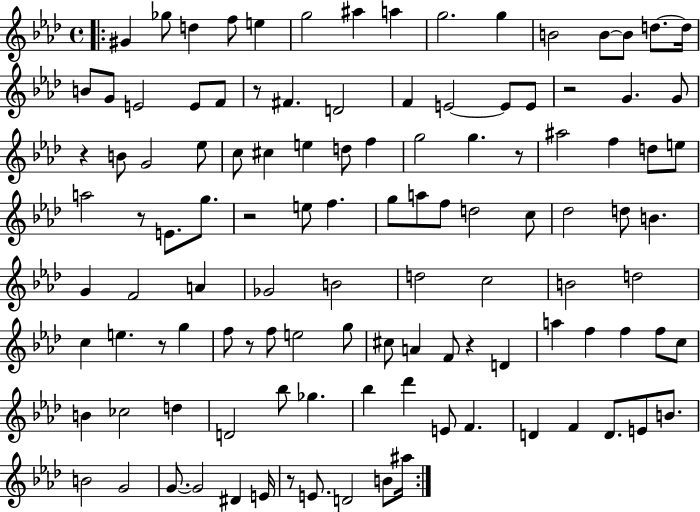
G#4/q Gb5/e D5/q F5/e E5/q G5/h A#5/q A5/q G5/h. G5/q B4/h B4/e B4/e D5/e. D5/s B4/e G4/e E4/h E4/e F4/e R/e F#4/q. D4/h F4/q E4/h E4/e E4/e R/h G4/q. G4/e R/q B4/e G4/h Eb5/e C5/e C#5/q E5/q D5/e F5/q G5/h G5/q. R/e A#5/h F5/q D5/e E5/e A5/h R/e E4/e. G5/e. R/h E5/e F5/q. G5/e A5/e F5/e D5/h C5/e Db5/h D5/e B4/q. G4/q F4/h A4/q Gb4/h B4/h D5/h C5/h B4/h D5/h C5/q E5/q. R/e G5/q F5/e R/e F5/e E5/h G5/e C#5/e A4/q F4/e R/q D4/q A5/q F5/q F5/q F5/e C5/e B4/q Cb5/h D5/q D4/h Bb5/e Gb5/q. Bb5/q Db6/q E4/e F4/q. D4/q F4/q D4/e. E4/e B4/e. B4/h G4/h G4/e. G4/h D#4/q E4/s R/e E4/e. D4/h B4/e A#5/s